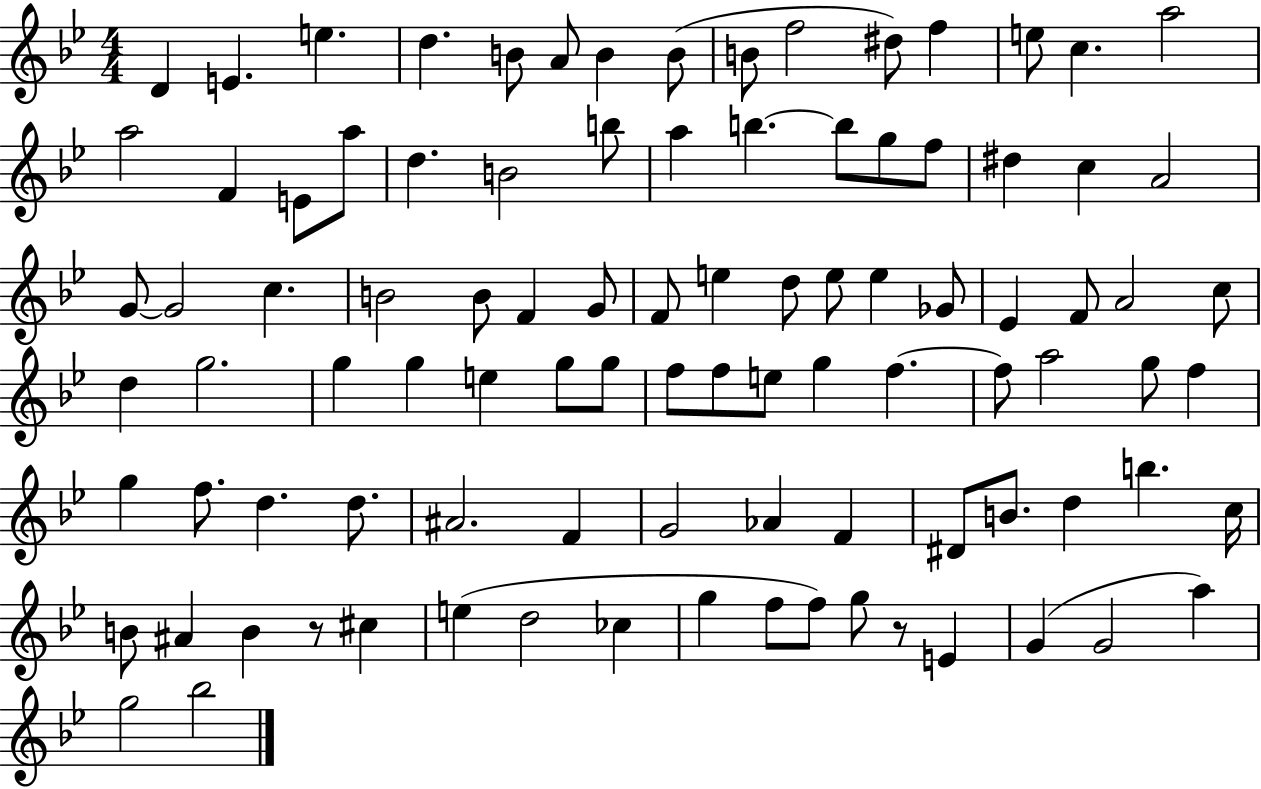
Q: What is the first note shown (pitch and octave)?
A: D4